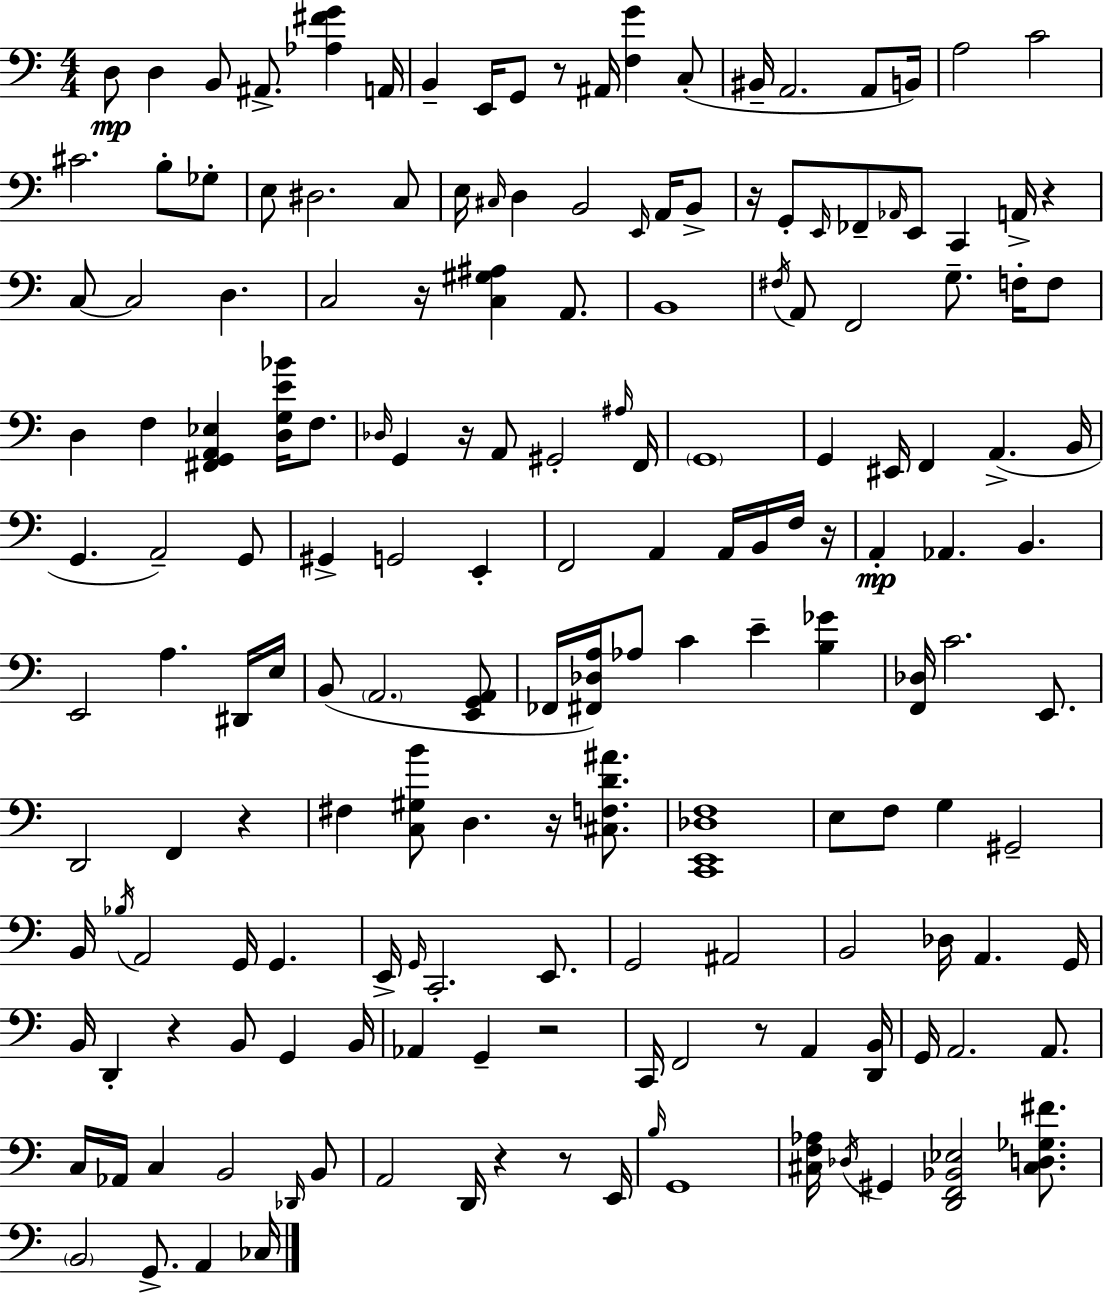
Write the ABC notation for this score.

X:1
T:
M:4/4
L:1/8
K:C clef=bass
!mp!D, D,2 B,, !accent!^A,,3/2 [_A,^FG]2 =A,,/2 | !tenuto!B,,2 E,,/2 G,, z ^A,,/2 [F,G]2 (.C, | !tenuto!^B,,/2 A,,6 A,, =B,,/2) | A,4 C4 |
^C6 .B, ._G, | E, ^D,6 C, | E,/2 {^C,/2} D,2 B,,4 {E,,/2} A,,/2 !accent!B,, | z/2 .G,, {E,,/2} !tenuto!_F,, {_A,,/2} E,, C,,2 !accent!=A,,/2 z2 |
C,- C,4 D,3 | C,4 z/2 [C,^G,^A,]2 =A,,3/2 | B,,8 | {/^F,/2} A,, =F,,4 !tenuto!G,3/2 .=F,/2 =F, |
D,2 F,2 [^F,,G,,A,,_E,]2 [D,G,=E_B]/2 =F,3/2 | {_D,/2} G,,2 z/2 A,, .^G,,4 {^A,/2} F,,/2 | G,,8 | G,,2 ^E,,/2 F,,2 (!accent!A,,3 B,,/2 |
G,,3 !tenuto!A,,4) G,, | !accent!^G,,2 =G,,4 .E,,2 | F,,4 A,,2 A,,/2 B,,/2 F,/2 z/2 | !mp!.A,,2 _A,,3 B,,3 |
E,,4 A,3 ^D,,/2 E,/2 | (B,, A,,6 [E,,G,,A,,] | _F,,/2 [^F,,_D,A,]/2) _A, C2 !tenuto!E2 [B,_G]2 | [F,,_D,]/2 C6 E,,3/2 |
D,,4 F,,2 z2 | ^F,2 [C,^G,B] D,3 z/2 [^C,=F,D^A]3/2 | [C,,E,,_D,F,]8 | E, F, G,2 !tenuto!^G,,4 |
B,,/2 {/_B,/2} A,,4 G,,/2 G,,3 | !accent!E,,/2 {G,,/2} .C,,6 E,,3/2 | G,,4 ^A,,4 | B,,4 _D,/2 A,,3 G,,/2 |
B,,/2 .D,,2 z2 B,, G,,2 B,,/2 | _A,,2 !tenuto!G,,2 z4 | C,,/2 F,,4 z A,,2 [D,,B,,]/2 | G,,/2 A,,6 A,,3/2 |
C,/2 _A,,/2 C,2 B,,4 {_D,,/2} B,, | A,,4 D,,/2 z2 z E,,/2 | {B,/2} G,,8 | [^C,F,_A,]/2 {/_D,/2} ^G,,2 [=D,,F,,_B,,_E,]4 [^C,=D,_G,^F]3/2 |
B,,4 !accent!G,,3/2 A,,2 _C,/2 |]